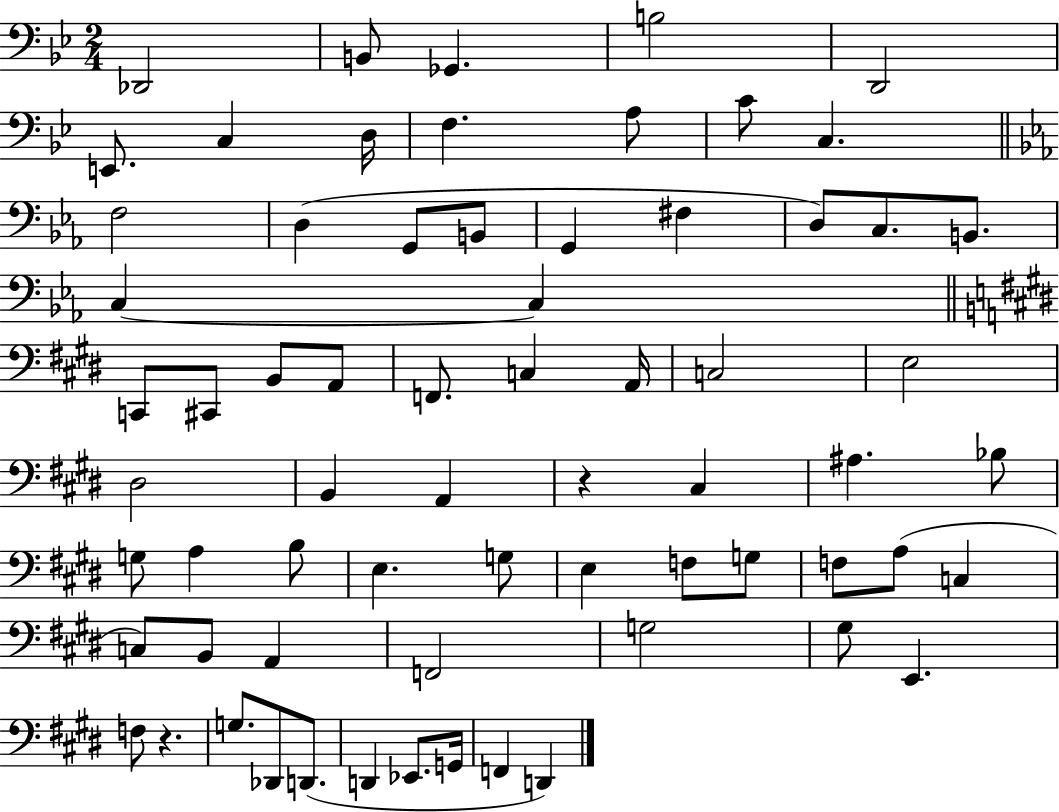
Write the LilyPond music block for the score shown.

{
  \clef bass
  \numericTimeSignature
  \time 2/4
  \key bes \major
  des,2 | b,8 ges,4. | b2 | d,2 | \break e,8. c4 d16 | f4. a8 | c'8 c4. | \bar "||" \break \key ees \major f2 | d4( g,8 b,8 | g,4 fis4 | d8) c8. b,8. | \break c4~ c4 | \bar "||" \break \key e \major c,8 cis,8 b,8 a,8 | f,8. c4 a,16 | c2 | e2 | \break dis2 | b,4 a,4 | r4 cis4 | ais4. bes8 | \break g8 a4 b8 | e4. g8 | e4 f8 g8 | f8 a8( c4 | \break c8) b,8 a,4 | f,2 | g2 | gis8 e,4. | \break f8 r4. | g8. des,8 d,8.( | d,4 ees,8. g,16 | f,4 d,4) | \break \bar "|."
}